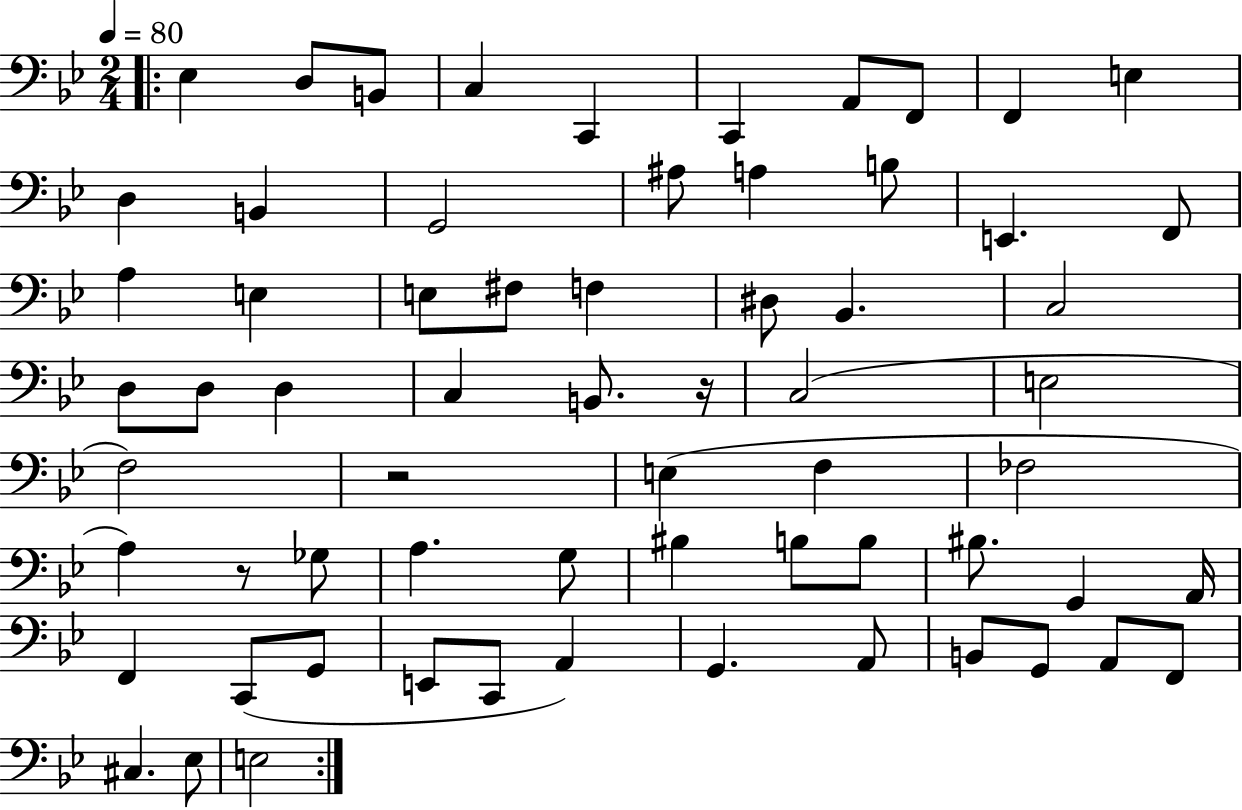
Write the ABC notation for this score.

X:1
T:
M:2/4
L:1/8
Q:1/4=80
K:Bb clef=bass
|: E,2 D, =B,, | C,2 C,,2 | C,,2 A,, F,, | F,,2 =E,2 |
D,2 =B,,2 | G,,4 | ^A, =A,2 =B, | =E,,3 F,, |
A,2 =E,2 | =E, ^F, =F,2 | ^D, B,,3 | C,4 |
D, D, D,2 | C,2 =B,,3/2 z/2 | (C,4 | =E,4 |
F,4) | z4 | (=E,2 F,2 | _F,4 |
A,2) z _G, | A,3 G, | ^B,2 =B, =B, | ^B,3/2 G,,2 A,,/2 |
F,,2 (C,, G,, | =E,, C,, A,,2) | G,,3 A,, | =B,, G,, A,, F,, |
^C,3 E, | =E,4 :|